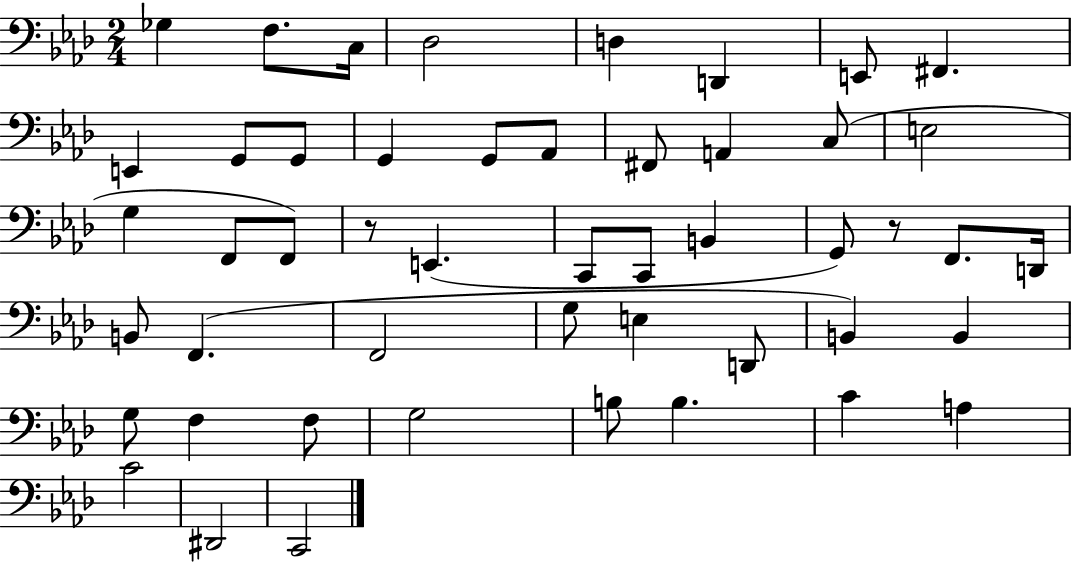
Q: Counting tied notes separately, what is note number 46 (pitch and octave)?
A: D#2